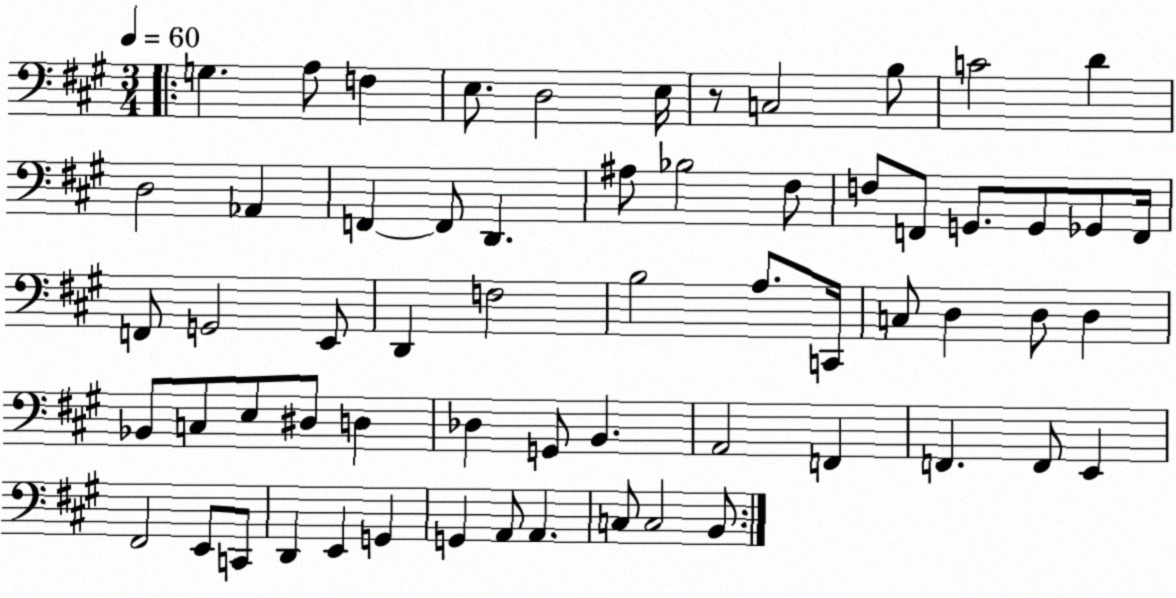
X:1
T:
M:3/4
L:1/8
Q:1/4=60
K:A clef=bass
|: =G,3 A, =F,2 | E,3/2 D,4 E,/2 | z =C,4 B, | =C4 D2 |
D,4 _A,,2 | =F,,2- =F,, D,,3 | ^A, _B,4 F, | =F, =F,, =G,,3/2 =G,, _G,, =F,,/2 |
=F,, =G,,4 E,, | D,,2 =F,4 | B,4 A,3/2 =C,,/2 | =C, D,2 D, D,2 |
_B,, =C, E, ^D, =D,2 | _D,2 =G,, B,,3 | A,,4 =F,,2 | =F,,3 =F,, E,,2 |
F,,4 E,, =C,, | D,,2 E,,2 =G,,2 | =G,,2 A,, A,,3 | =C, =C,4 B,, :|